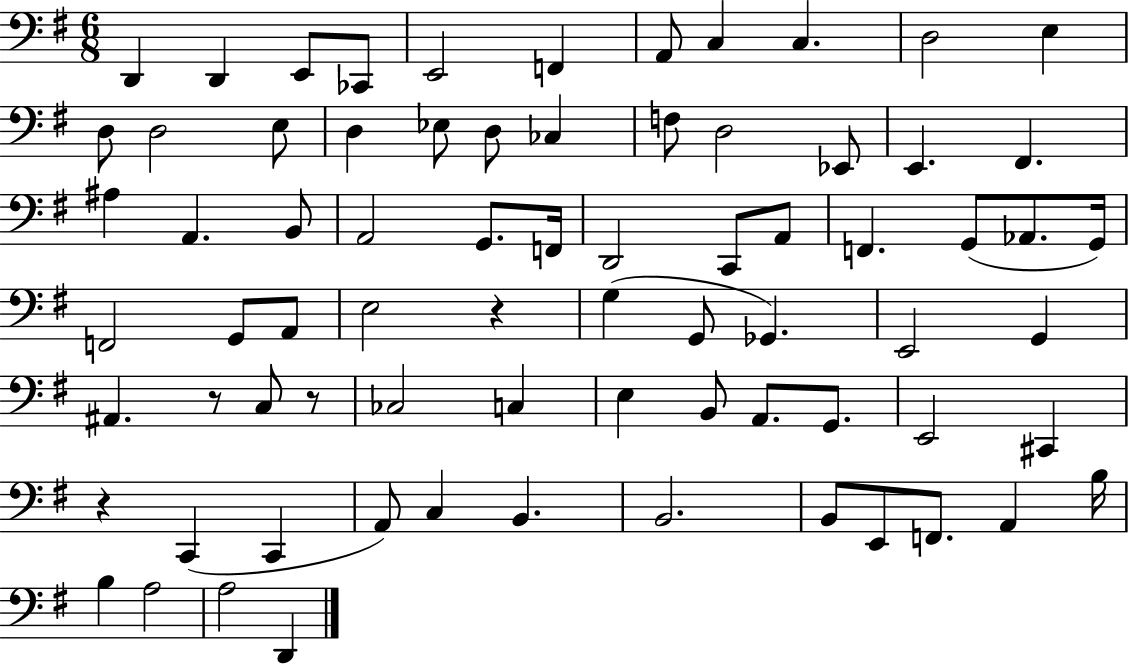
X:1
T:
M:6/8
L:1/8
K:G clef=bass
D,,2 D,,2 E,, _C,, | E,,4 =F,,2 | A,, C,2 C,3 | D,4 E,2 |
D, D,4 E, | D,2 _E, D, _C,2 | =F, D,4 _E,, | E,,3 F,,3 |
^A,2 =A,,3 B,, | A,,4 G,,3/2 =F,,/2 | D,,4 C,, A,, | =F,,3 (G,, _A,,3/2 G,,/2) |
=F,,4 G,, A,, | E,4 z2 | (G,2 G,, _G,,3) | E,,4 G,,2 |
^A,,3 z C, z | _C,4 =C,2 | E,2 B,, A,,3/2 G,,3/2 | E,,4 ^C,,2 |
z2 (C,,2 C,,2 | A,,) C,2 B,,3 | B,,6 | B,, E,, =F,,3/2 A,,2 B,/2 |
B,2 A,4 | A,4 D,,2 |]